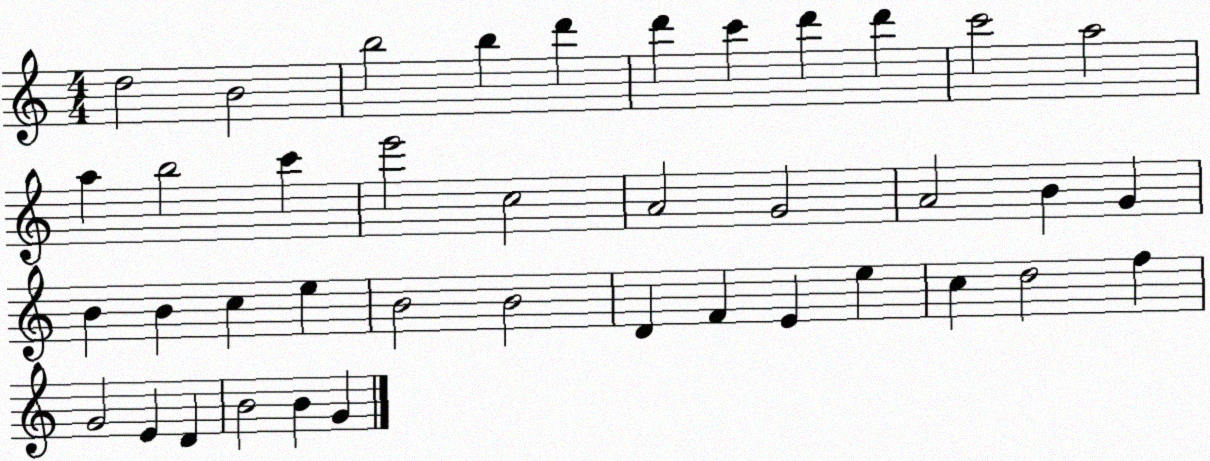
X:1
T:
M:4/4
L:1/8
K:C
d4 B4 | b4 b2 d'2 | d'2 c'2 d'2 d'2 | c'4 a4 |
a2 b4 c'2 | e'4 c4 | A4 G4 | A4 B2 G2 |
B2 B2 c2 e2 | B4 B4 | D2 F2 E2 e2 | c2 d4 f2 |
G4 E2 D2 | B4 B2 G2 |]